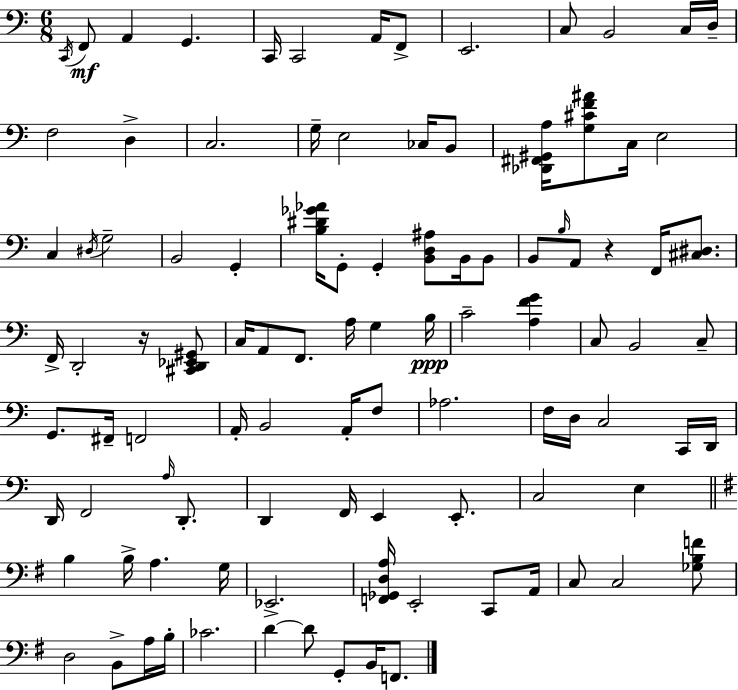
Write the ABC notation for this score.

X:1
T:
M:6/8
L:1/8
K:C clef=bass
{/C,,/2} !mf!F,, A,,2 G,,3 | C,,/2 C,,4 A,,/2 !accent!F,, | E,,6 | C, B,,4 C,/2 !tenuto!D,/2 |
F,4 !accent!D,2 | C,6 | !tenuto!G,/2 E,4 _C,/2 B,, | [_D,,^F,,^G,,A,]/2 [=G,^C=F^A] =C,/2 E,4 |
C,2 {/^D,/2} !tenuto!G,4 | B,,4 .G,,2 | [B,^D_G_A]/2 .=G,, .=G,,2 [B,,=D,^A,] B,,/2 B,, | B,, {B,/2} A,, z2 F,,/2 [^C,^D,]3/2 |
!accent!F,,/2 .D,,4 z/2 [^C,,D,,_E,,^G,,] | C,/2 A,, F,,3/2 A,/2 G,2 !ppp!B,/2 | !tenuto!C4 [A,FG]2 | C, B,,4 !tenuto!C, |
G,,3/2 !tenuto!^F,,/2 =F,,4 | .A,,/2 B,,4 .A,,/2 F, | _A,6 | F,/2 D,/2 C,4 C,,/2 D,,/2 |
D,,/2 F,,4 {A,/2} .D,,3/2 | D,,2 F,,/2 E,,2 .E,,3/2 | C,4 E,2 ||
K:G clef=bass
B,2 !accent!B,/2 A,3 G,/2 | !accent!_E,,6 | [=F,,_G,,D,A,]/2 .E,,4 C,, A,,/2 | C, C,4 [_G,B,=F] |
D,4 !accent!B,, A,/2 .B,/2 | _C6 | D2- D .G,, B,,/2 =F,,3/2 |]